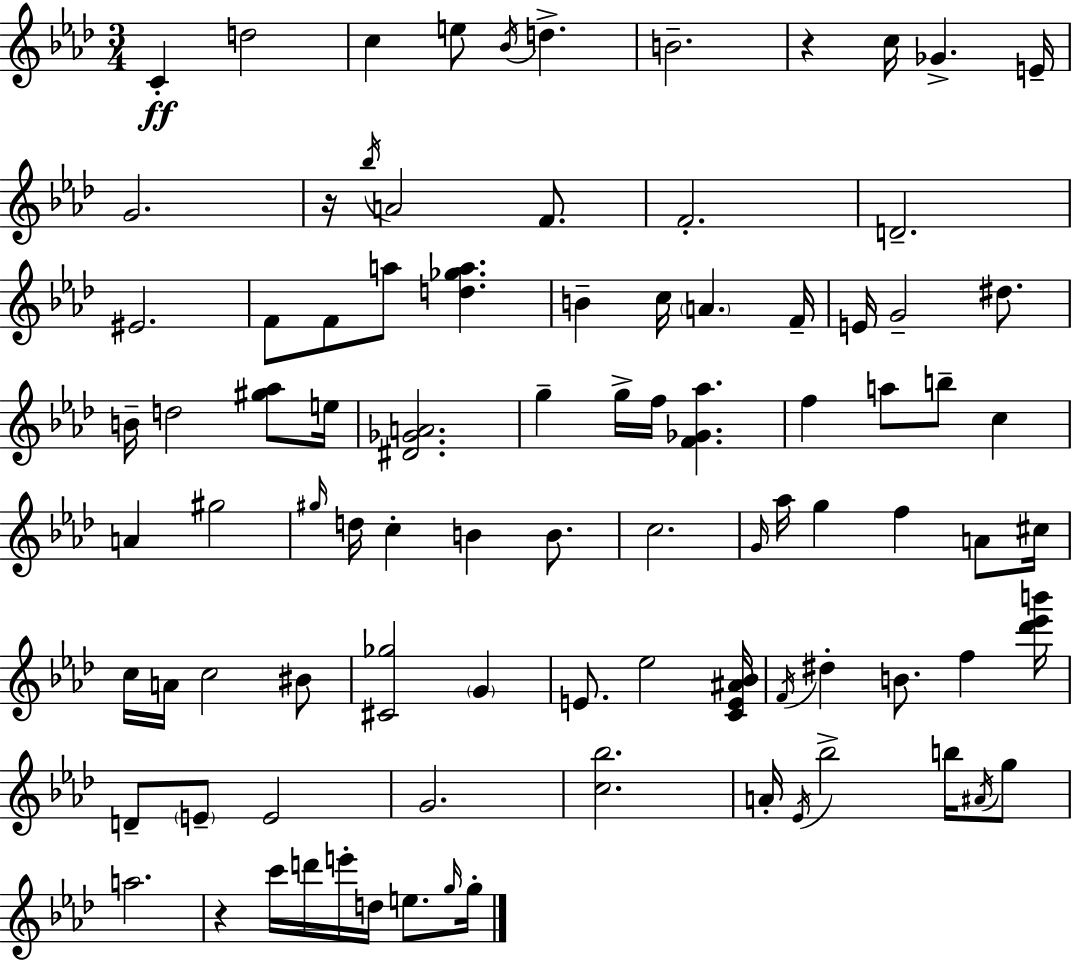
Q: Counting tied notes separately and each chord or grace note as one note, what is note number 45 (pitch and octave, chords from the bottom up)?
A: D5